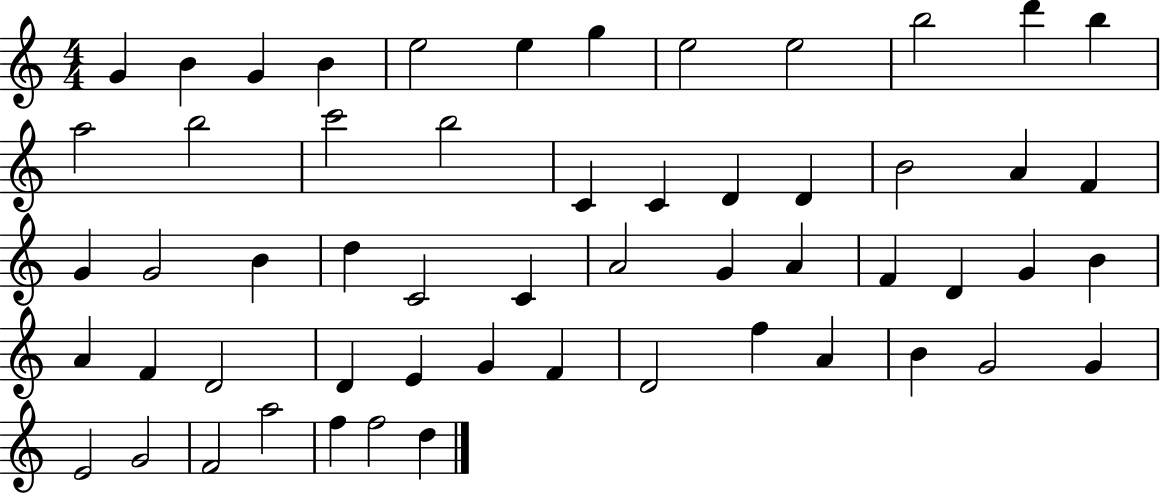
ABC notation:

X:1
T:
M:4/4
L:1/8
K:C
G2 B2 G2 B2 | e4 e2 g2 | e4 e4 | b4 d'2 b2 |
a4 b4 | c'4 b4 | C2 C2 D2 D2 | B4 A2 F2 |
G2 G4 B2 | d2 C4 C2 | A4 G2 A2 | F2 D2 G2 B2 |
A2 F2 D4 | D2 E2 G2 F2 | D4 f2 A2 | B2 G4 G2 |
E4 G4 | F4 a4 | f2 f4 d2 |]